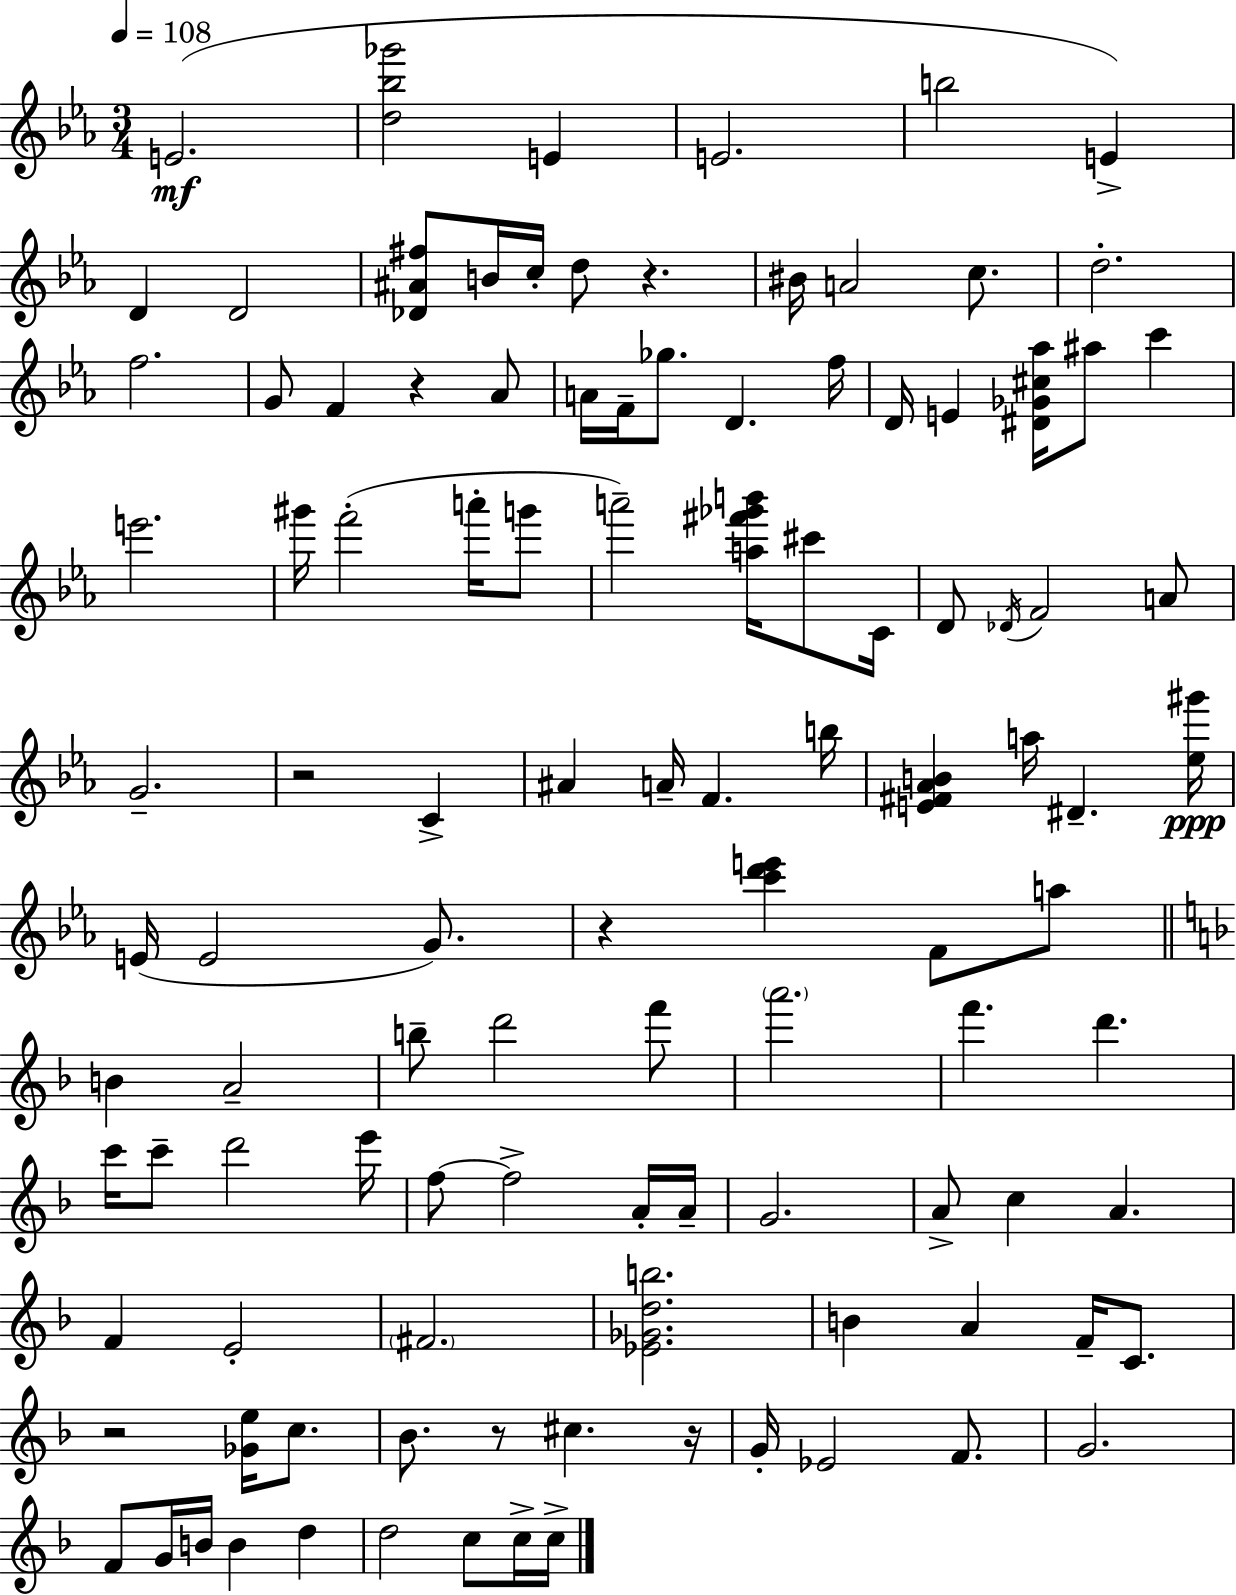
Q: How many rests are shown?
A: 7